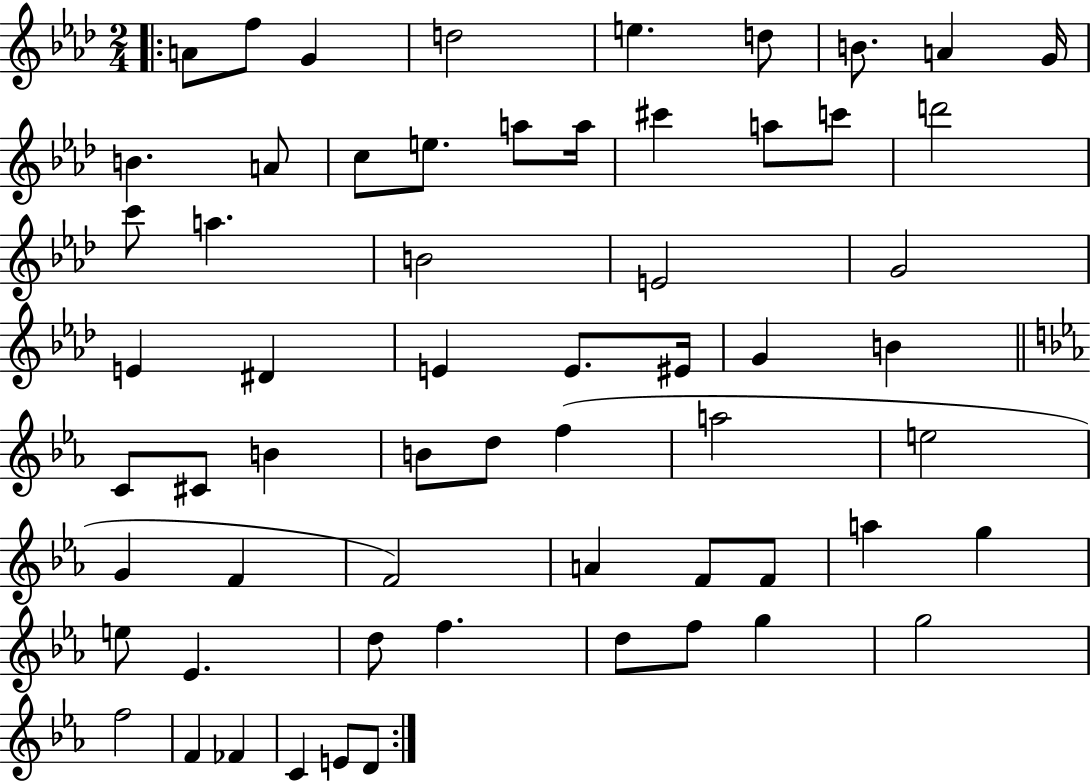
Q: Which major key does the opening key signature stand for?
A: Ab major